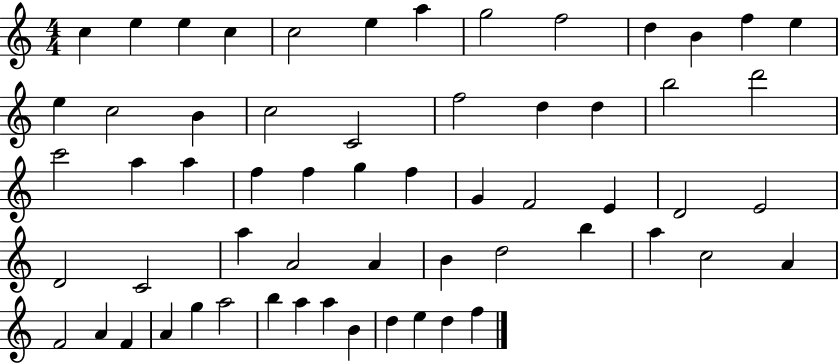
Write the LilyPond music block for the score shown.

{
  \clef treble
  \numericTimeSignature
  \time 4/4
  \key c \major
  c''4 e''4 e''4 c''4 | c''2 e''4 a''4 | g''2 f''2 | d''4 b'4 f''4 e''4 | \break e''4 c''2 b'4 | c''2 c'2 | f''2 d''4 d''4 | b''2 d'''2 | \break c'''2 a''4 a''4 | f''4 f''4 g''4 f''4 | g'4 f'2 e'4 | d'2 e'2 | \break d'2 c'2 | a''4 a'2 a'4 | b'4 d''2 b''4 | a''4 c''2 a'4 | \break f'2 a'4 f'4 | a'4 g''4 a''2 | b''4 a''4 a''4 b'4 | d''4 e''4 d''4 f''4 | \break \bar "|."
}